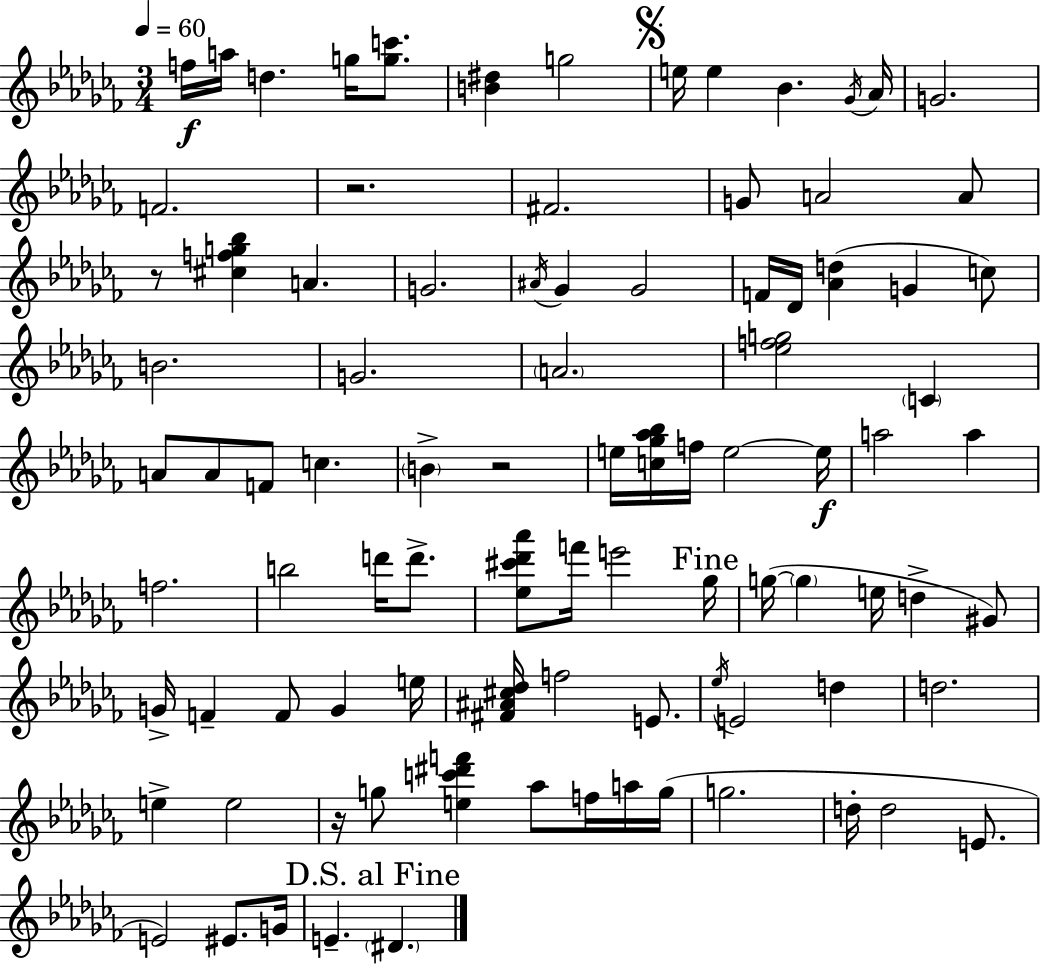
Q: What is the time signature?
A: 3/4